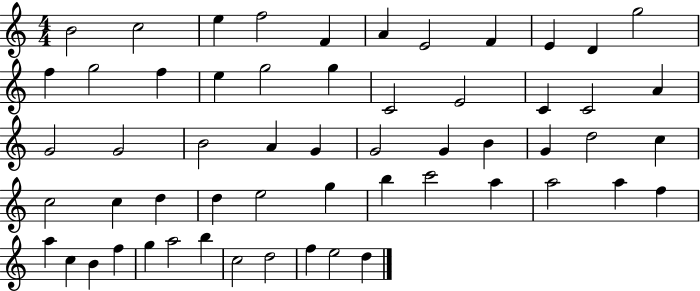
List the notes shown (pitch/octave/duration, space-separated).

B4/h C5/h E5/q F5/h F4/q A4/q E4/h F4/q E4/q D4/q G5/h F5/q G5/h F5/q E5/q G5/h G5/q C4/h E4/h C4/q C4/h A4/q G4/h G4/h B4/h A4/q G4/q G4/h G4/q B4/q G4/q D5/h C5/q C5/h C5/q D5/q D5/q E5/h G5/q B5/q C6/h A5/q A5/h A5/q F5/q A5/q C5/q B4/q F5/q G5/q A5/h B5/q C5/h D5/h F5/q E5/h D5/q